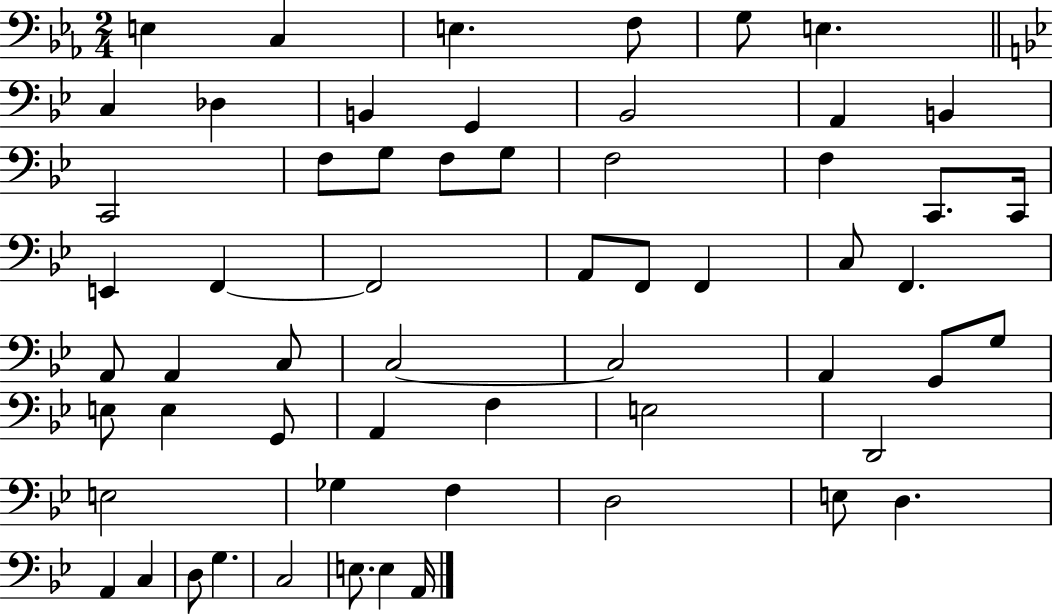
E3/q C3/q E3/q. F3/e G3/e E3/q. C3/q Db3/q B2/q G2/q Bb2/h A2/q B2/q C2/h F3/e G3/e F3/e G3/e F3/h F3/q C2/e. C2/s E2/q F2/q F2/h A2/e F2/e F2/q C3/e F2/q. A2/e A2/q C3/e C3/h C3/h A2/q G2/e G3/e E3/e E3/q G2/e A2/q F3/q E3/h D2/h E3/h Gb3/q F3/q D3/h E3/e D3/q. A2/q C3/q D3/e G3/q. C3/h E3/e. E3/q A2/s